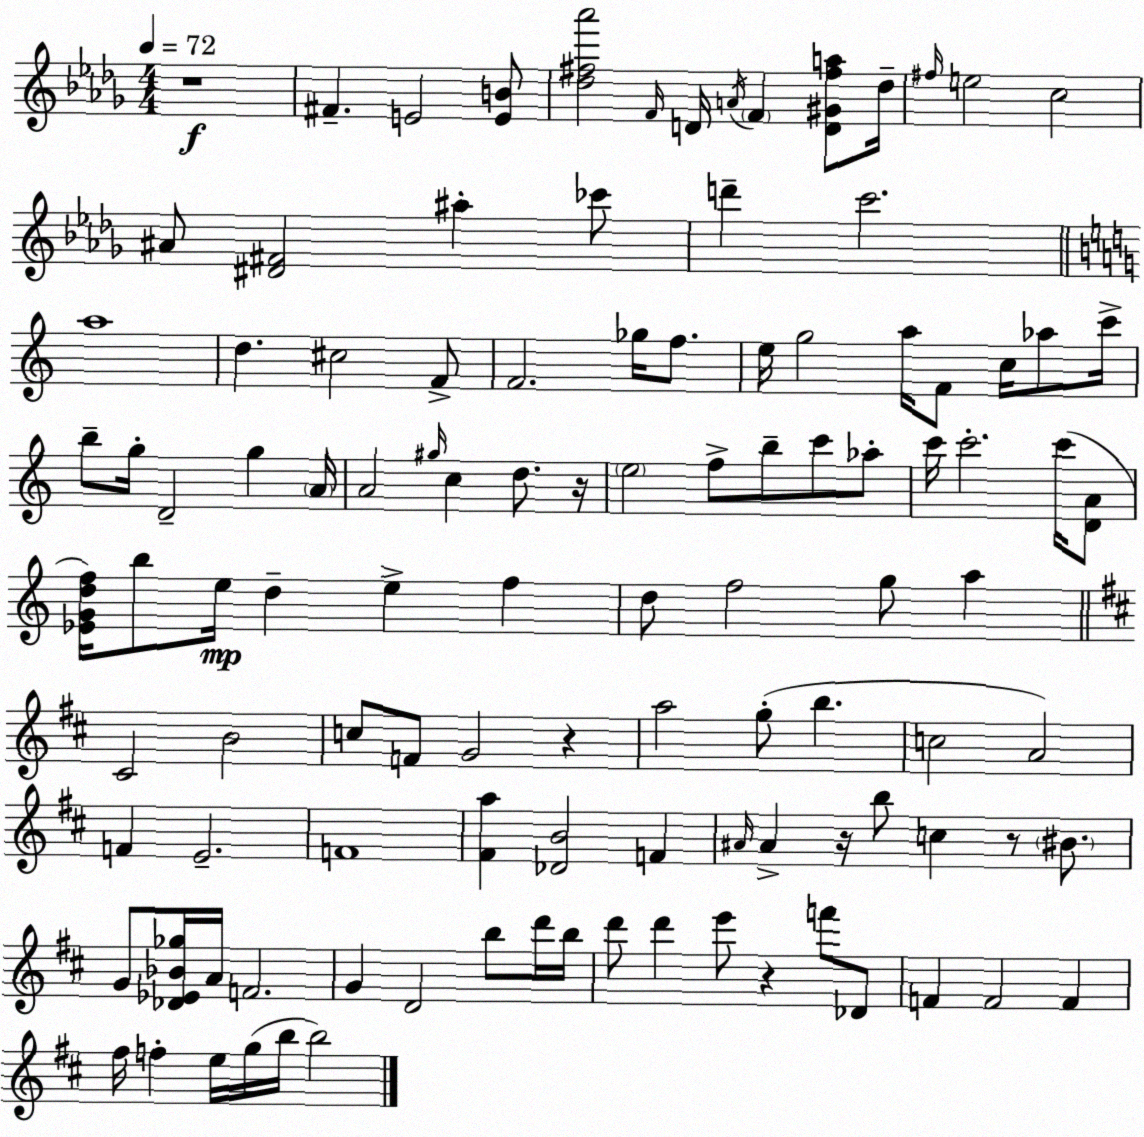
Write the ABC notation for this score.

X:1
T:
M:4/4
L:1/8
Q:1/4=72
K:Bbm
!f!z8 | !tenuto!^F3 =E4 [=E=B] | [d^fa']4 {=F/2} =D/2 {/=A/2} =F2 [=D^G^f=a] !tenuto!_d/2 | {^f/2} =e4 c4 |
^A [^D^F]4 .^a2 _c' | !tenuto!=d'2 c'6 ||
K:C
a8 | d3 ^c4 !accent!F | F6 _g/2 f3/2 | e/2 g4 a/2 F c/2 _a !accent!c'/2 |
!tenuto!b .g/2 !tenuto!D4 g2 A/2 | A4 {^g/2} c2 d3/2 z/2 | e4 !accent!f !tenuto!b c' ._a | c'/2 .c'6 (c'/2 [DA] |
[_EGdf]/2) b !mp!=e/2 !tenuto!d2 !accent!=e2 f2 | d f4 g a2 ||
K:Bm
C4 B4 | =c =F G4 z2 | a4 (.g b3 | =c4 A4) |
=F2 !tenuto!E6 | =F8 | [Fa]2 [_DB]4 =F2 | {^A/2} !accent!^A2 z/2 b =c2 z ^B3/2 |
G [_D_E_B_g]/2 A/2 =F6 | G2 D4 b d'/2 b/2 | d' d'2 e' z2 =f' _D | =F2 =F4 =F2 |
f/2 .=f2 e/2 (g/2 b/2 b4) |]